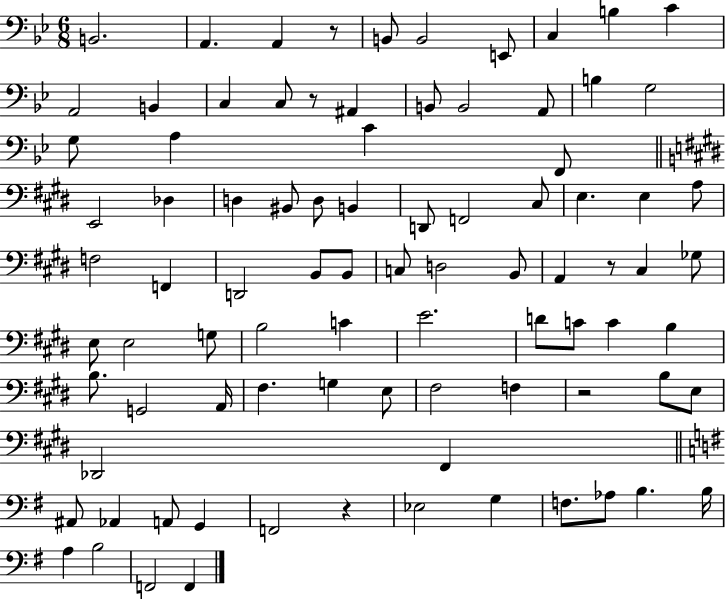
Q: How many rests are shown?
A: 5